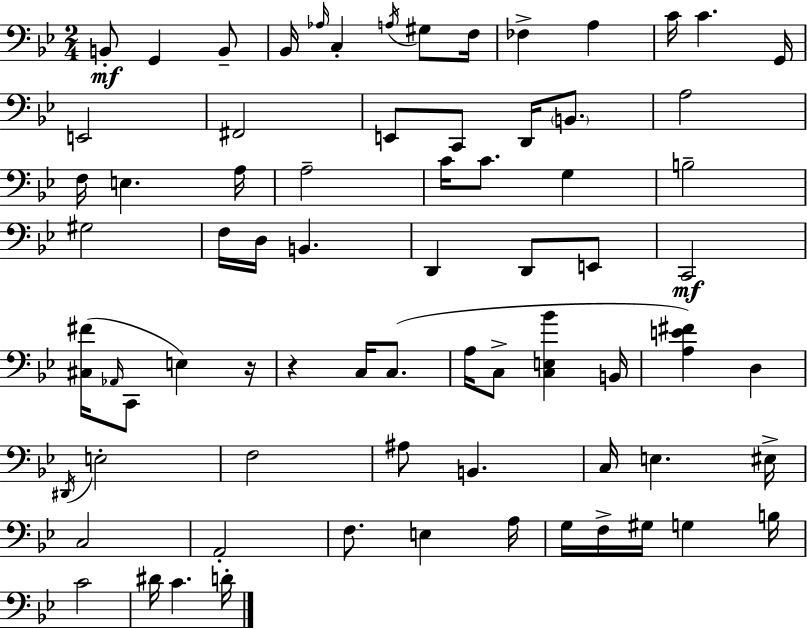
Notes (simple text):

B2/e G2/q B2/e Bb2/s {Ab3/s} C3/q {A3/s} G#3/e F3/s Fb3/q A3/q C4/s C4/q. G2/s E2/h F#2/h E2/e C2/e D2/s B2/e. A3/h F3/s E3/q. A3/s A3/h C4/s C4/e. G3/q B3/h G#3/h F3/s D3/s B2/q. D2/q D2/e E2/e C2/h [C#3,F#4]/s {Ab2/s} C2/e E3/q R/s R/q C3/s C3/e. A3/s C3/e [C3,E3,Bb4]/q B2/s [A3,E4,F#4]/q D3/q {D#2/s} E3/h F3/h A#3/e B2/q. C3/s E3/q. E#3/s C3/h A2/h F3/e. E3/q A3/s G3/s F3/s G#3/s G3/q B3/s C4/h D#4/s C4/q. D4/s